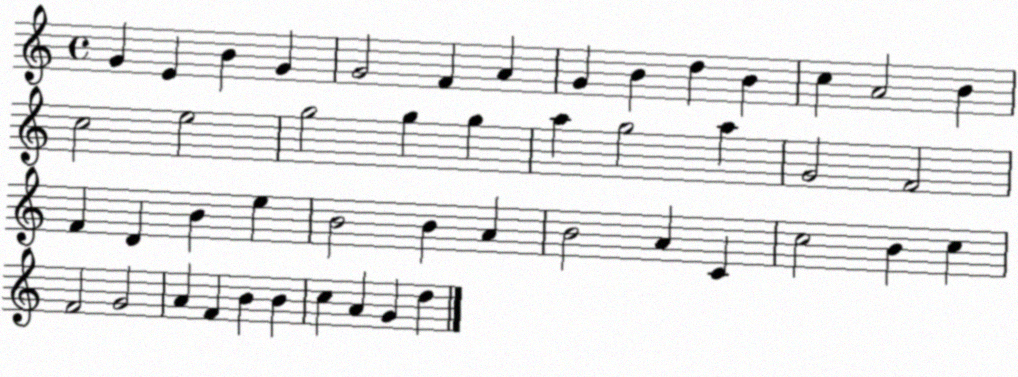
X:1
T:
M:C
L:1/8
K:C
G2 E2 B2 G2 | G4 F2 A2 | G2 B2 d2 B2 | c2 A4 B2 |
c4 e4 | g4 g2 g2 | a2 g4 a2 | G4 F4 |
F2 D2 B2 e2 | B4 B2 A2 | B4 A2 C2 | c4 B2 c2 |
F4 G4 | A2 F2 B2 B2 | c2 A2 G2 d2 |]